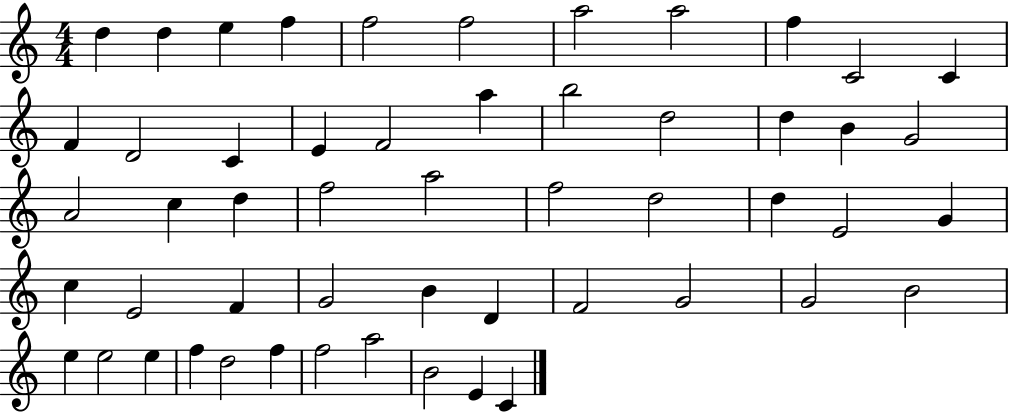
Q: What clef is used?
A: treble